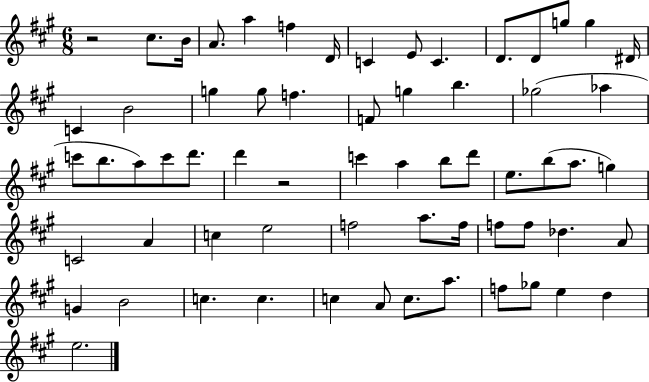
{
  \clef treble
  \numericTimeSignature
  \time 6/8
  \key a \major
  r2 cis''8. b'16 | a'8. a''4 f''4 d'16 | c'4 e'8 c'4. | d'8. d'8 g''8 g''4 dis'16 | \break c'4 b'2 | g''4 g''8 f''4. | f'8 g''4 b''4. | ges''2( aes''4 | \break c'''8 b''8. a''8) c'''8 d'''8. | d'''4 r2 | c'''4 a''4 b''8 d'''8 | e''8. b''8( a''8. g''4) | \break c'2 a'4 | c''4 e''2 | f''2 a''8. f''16 | f''8 f''8 des''4. a'8 | \break g'4 b'2 | c''4. c''4. | c''4 a'8 c''8. a''8. | f''8 ges''8 e''4 d''4 | \break e''2. | \bar "|."
}